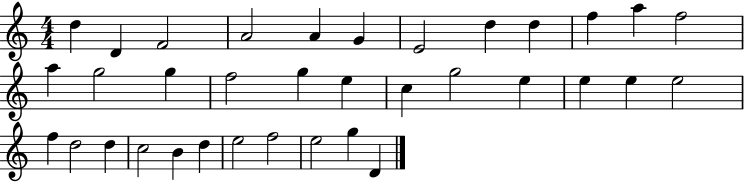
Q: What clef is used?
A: treble